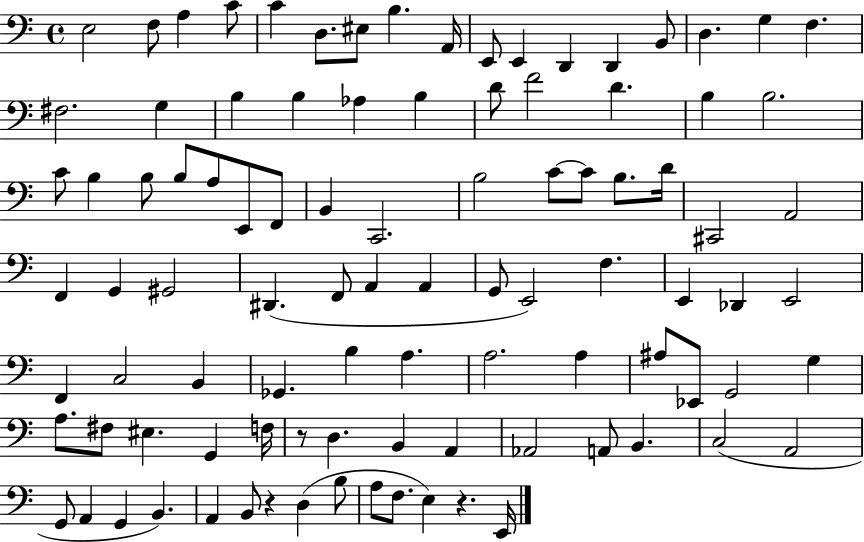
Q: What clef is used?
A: bass